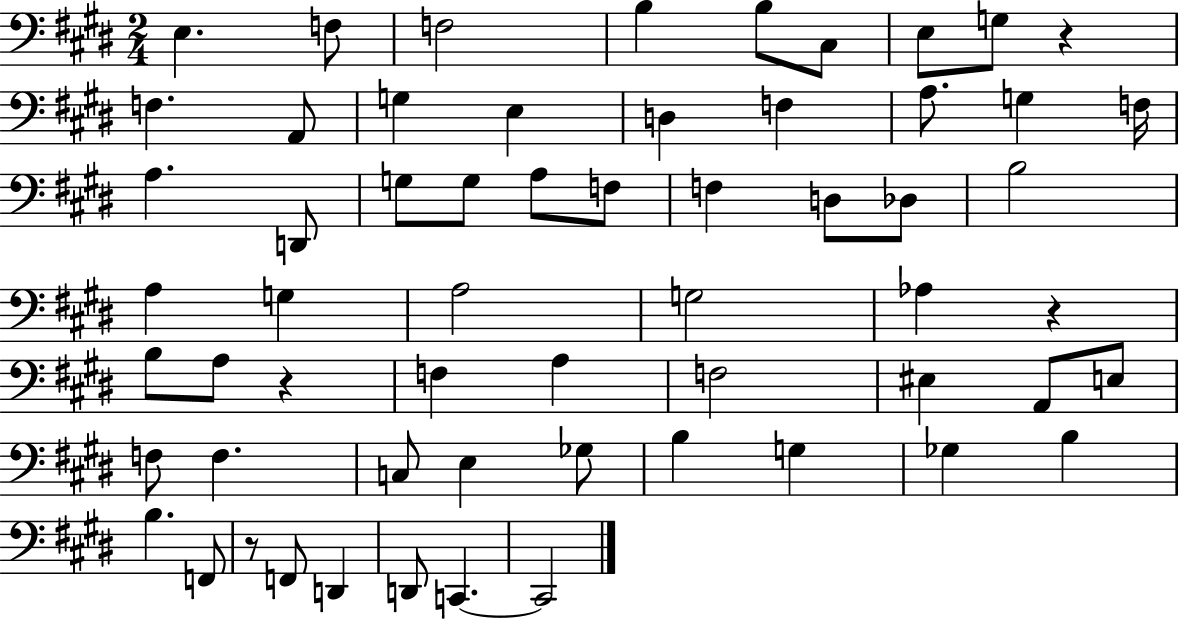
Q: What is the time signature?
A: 2/4